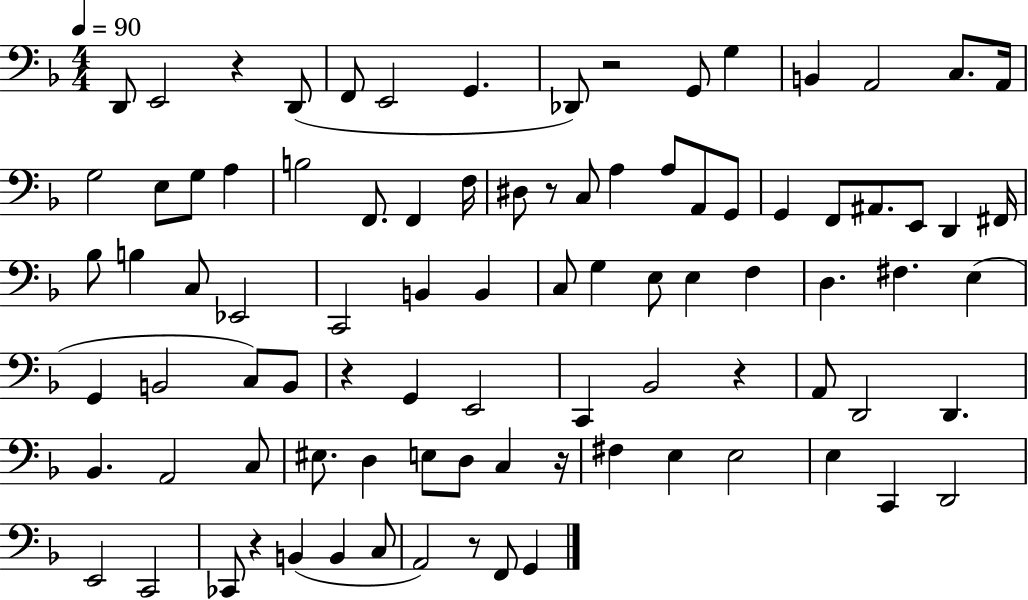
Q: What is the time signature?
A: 4/4